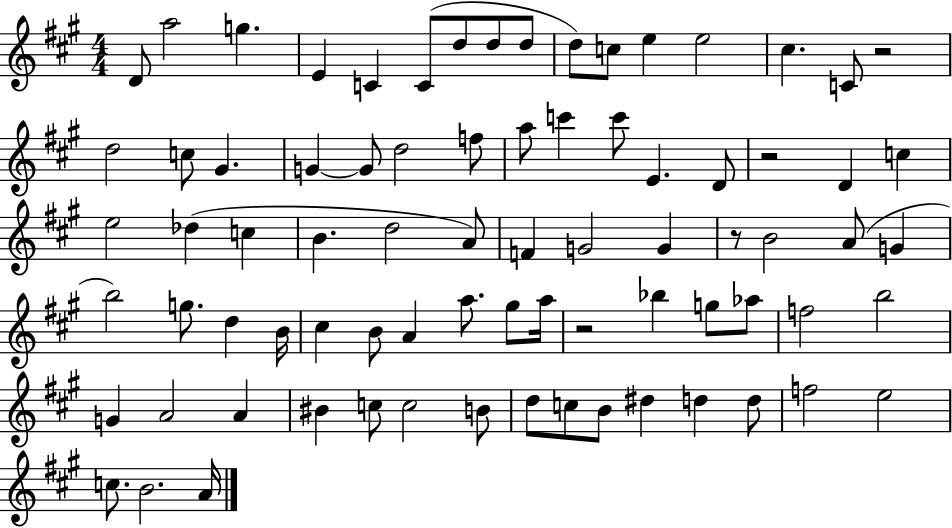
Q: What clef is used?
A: treble